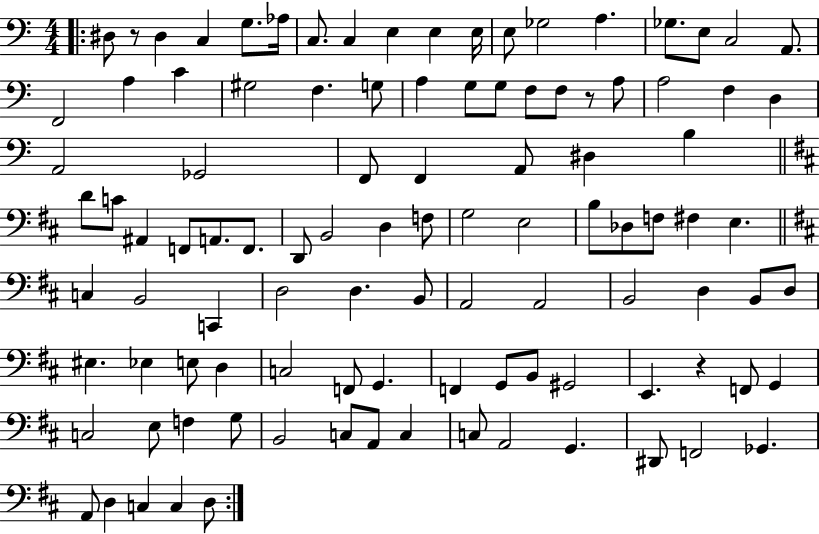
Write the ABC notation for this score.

X:1
T:
M:4/4
L:1/8
K:C clef=bass
|: ^D, z ^D,2 C,2 G,3/2 _A,/2 | C,3/2 C,2 E,2 E,2 E,/2 | E, _G,4 A,3 | _G,3/2 E, C,4 A,,3/2 |
F,,4 A,2 C2 | ^G,4 F,3 =G, | A,2 G, G, F, F, z A, | A,4 F,2 D,2 |
A,,4 _G,,4 | F,, F,,2 A,, ^D,2 B,2 ||
K:D clef=bass
D =C ^A,,2 =F,, =A,,3/2 =F,,3/2 | D,, B,,4 D,2 =F, | G,4 E,4 | B, _D, =F, ^F,2 E,3 ||
K:D clef=bass
=C,2 B,,4 =C,,2 | D,4 D,3 B,, | A,,4 A,,4 | B,,4 D,2 B,, D, |
^E,3 _E,2 =E, D,2 | =C,4 =F,, G,,3 | =F,,2 G,, B,, ^G,,4 | E,,3 z2 =F,, G,,2 |
=C,4 E, =F,2 G, | B,,4 =C, A,, =C,2 | =C, A,,4 G,,3 | ^D,, =F,,4 _G,,3 |
A,, D,2 =C,2 =C,2 D, :|